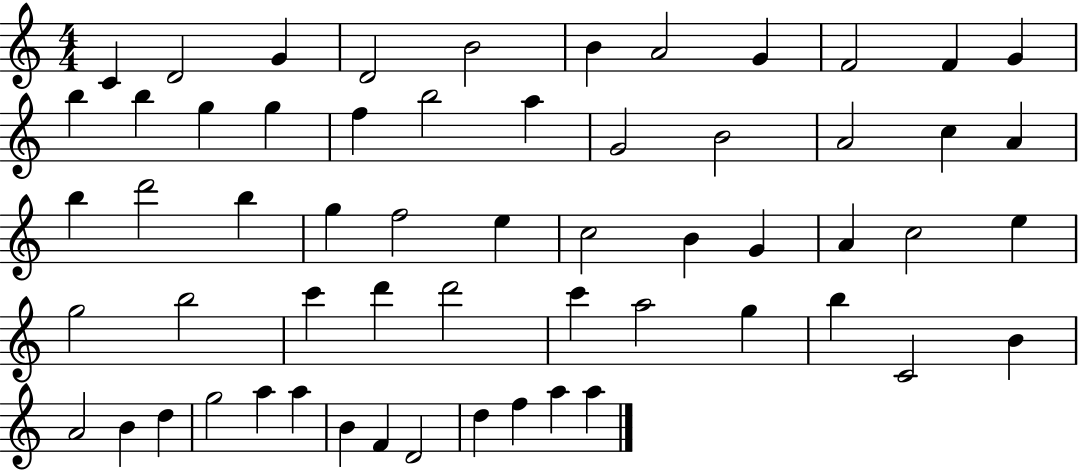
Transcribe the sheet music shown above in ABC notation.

X:1
T:
M:4/4
L:1/8
K:C
C2 D4 G2 | D4 B4 | B2 A4 G2 | F4 F2 G2 |
b2 b2 g2 g2 | f2 b4 a2 | G4 B4 | A4 c2 A2 |
b2 d'4 b2 | g2 f4 e2 | c4 B2 G2 | A2 c4 e2 |
g4 b4 | c'2 d'2 d'4 | c'2 a4 g2 | b2 C4 B2 |
A4 B2 d2 | g4 a2 a2 | B2 F2 D4 | d2 f2 a2 a2 |]